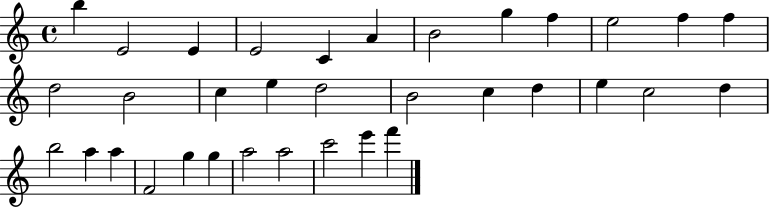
{
  \clef treble
  \time 4/4
  \defaultTimeSignature
  \key c \major
  b''4 e'2 e'4 | e'2 c'4 a'4 | b'2 g''4 f''4 | e''2 f''4 f''4 | \break d''2 b'2 | c''4 e''4 d''2 | b'2 c''4 d''4 | e''4 c''2 d''4 | \break b''2 a''4 a''4 | f'2 g''4 g''4 | a''2 a''2 | c'''2 e'''4 f'''4 | \break \bar "|."
}